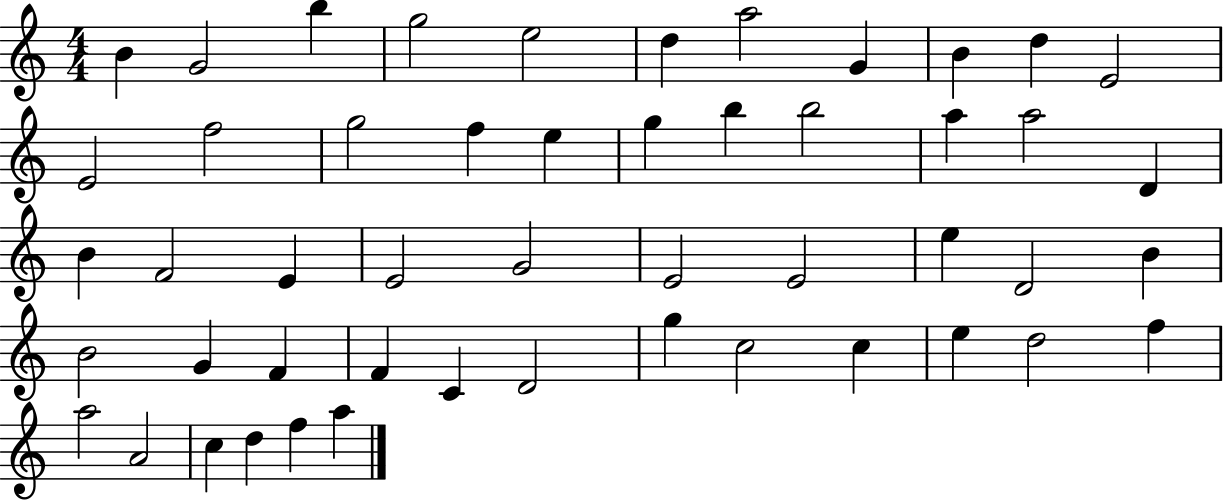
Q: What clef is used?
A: treble